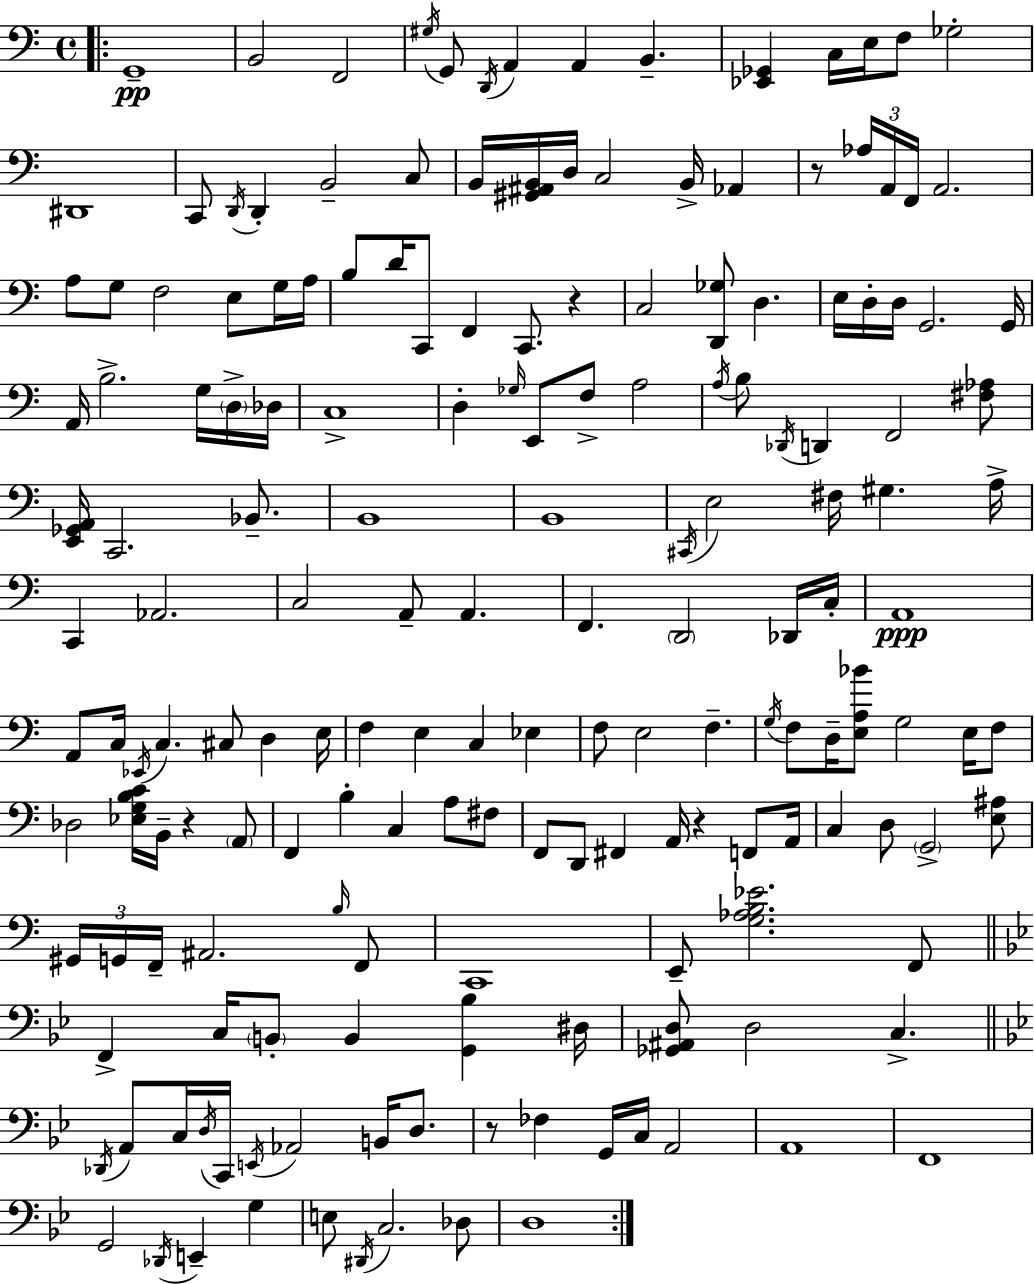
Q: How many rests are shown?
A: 5